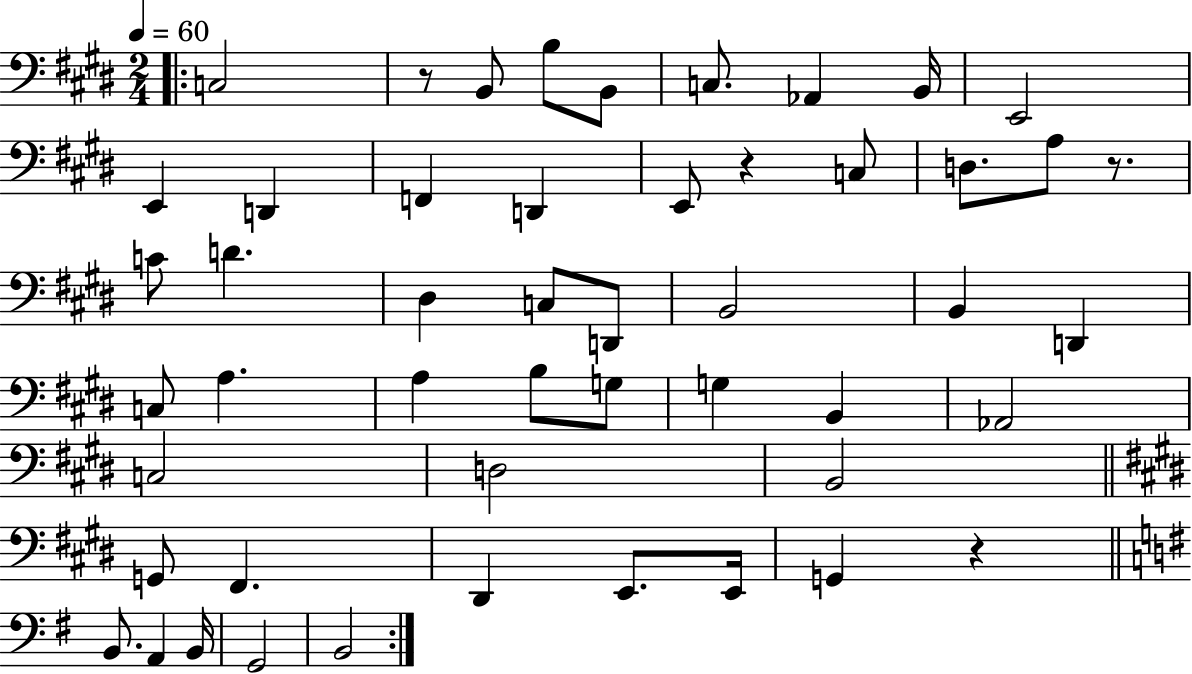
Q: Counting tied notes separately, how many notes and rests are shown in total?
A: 50